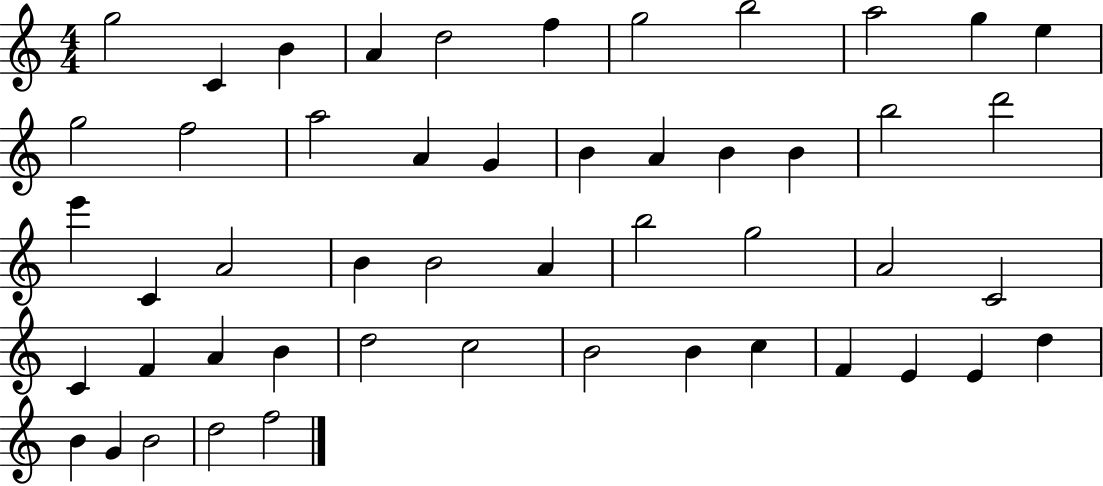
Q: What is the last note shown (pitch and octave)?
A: F5